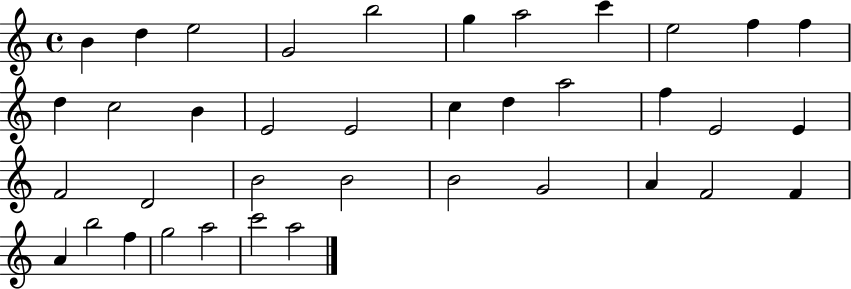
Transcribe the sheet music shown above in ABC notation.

X:1
T:
M:C
L:1/8
K:C
B2 d2 e4 | G4 b4 | g2 a4 c'2 | e4 f2 f2 |
d2 c4 B2 | E4 E4 | c2 d2 a4 | f2 E4 E2 |
F4 D4 | B4 B4 | B4 G4 | A2 F4 F2 |
A2 b4 f2 | g4 a4 | c'4 a4 |]